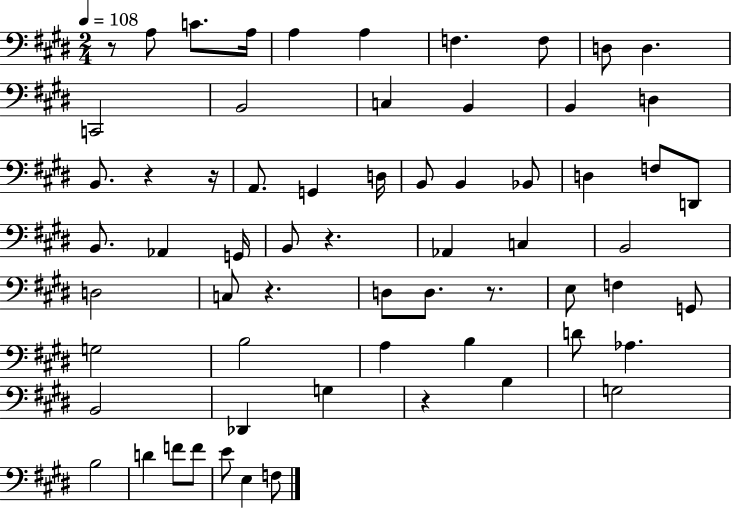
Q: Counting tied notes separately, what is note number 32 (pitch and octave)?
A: B2